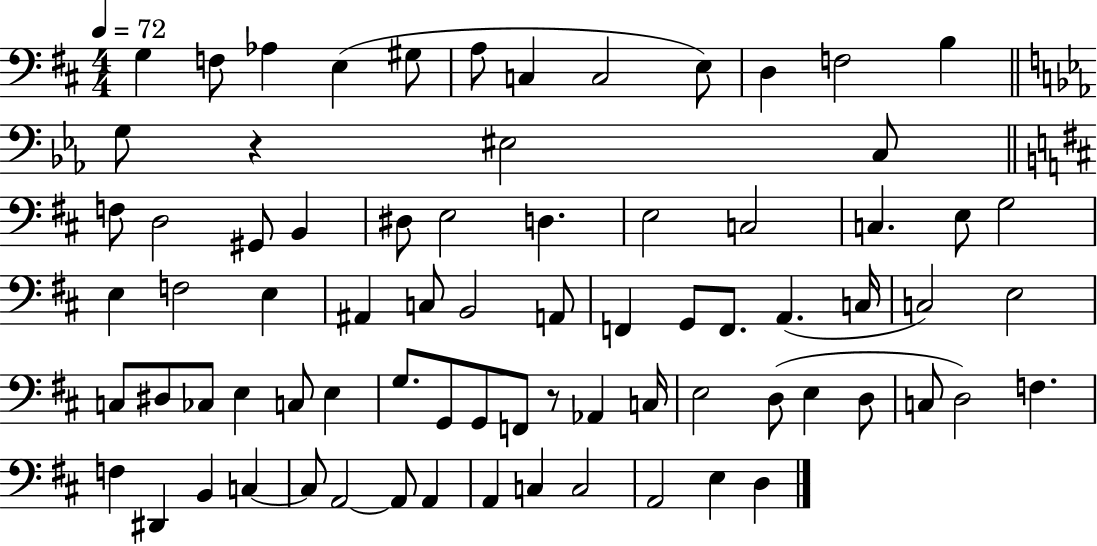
X:1
T:
M:4/4
L:1/8
Q:1/4=72
K:D clef=bass
G,2 =F, _A,2 (E,2 ^G, | A, =C,2 =C,4 E,) | D,2 =F,4 B,2 ||
K:Eb clef=bass
G, z2 ^E,4 C, ||
K:D clef=bass
=F, D,4 ^G,, B,,2 | ^D, E,4 =D,3 | E,4 =C,4 | =C,3 E, G,4 |
E,2 =F,4 E,2 | ^A,,2 =C, B,,4 =A,, | =F,,2 G,, =F,,3/2 (A,,3 =C,/2 | =C,4) E,4 |
=C, ^D, _C, E,2 =C, E,2 | G,3/2 G,, G,, =F,, z _A,,2 =C,/2 | E,4 (D, E,2 D, | =C, D,4) =F,3 |
=F,2 ^D,,2 B,,2 =C,2- | =C, A,,4- A,, A,,2 | A,,2 =C,2 =C,4 | A,,4 E,2 D,2 |]